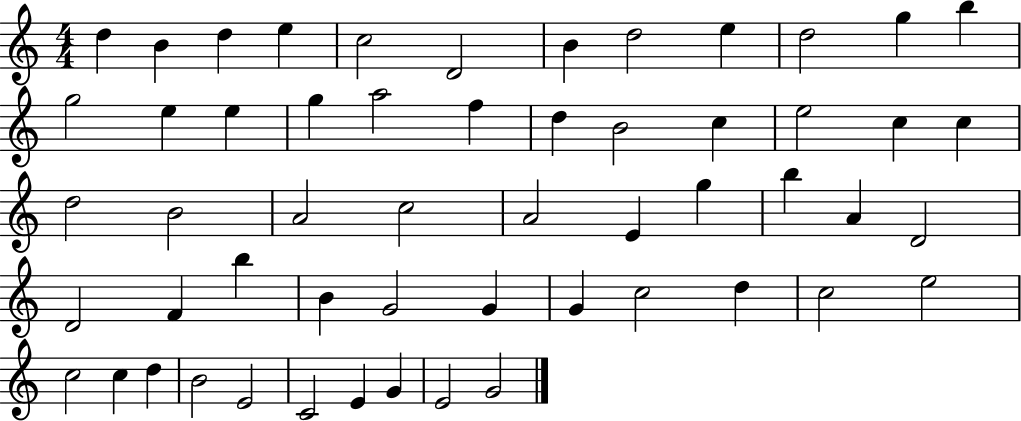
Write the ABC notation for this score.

X:1
T:
M:4/4
L:1/8
K:C
d2 B2 d2 e2 | c4 D4 | B2 d4 e2 | d4 g2 b2 |
g4 e2 e2 | g2 a4 f2 | d2 B4 c2 | e4 c2 c2 |
d4 B4 | A4 c4 | A4 E2 g2 | b2 A2 D4 |
D4 F2 b2 | B2 G4 G2 | G2 c4 d2 | c4 e4 |
c4 c2 d2 | B4 E4 | C4 E2 G2 | E4 G4 |]